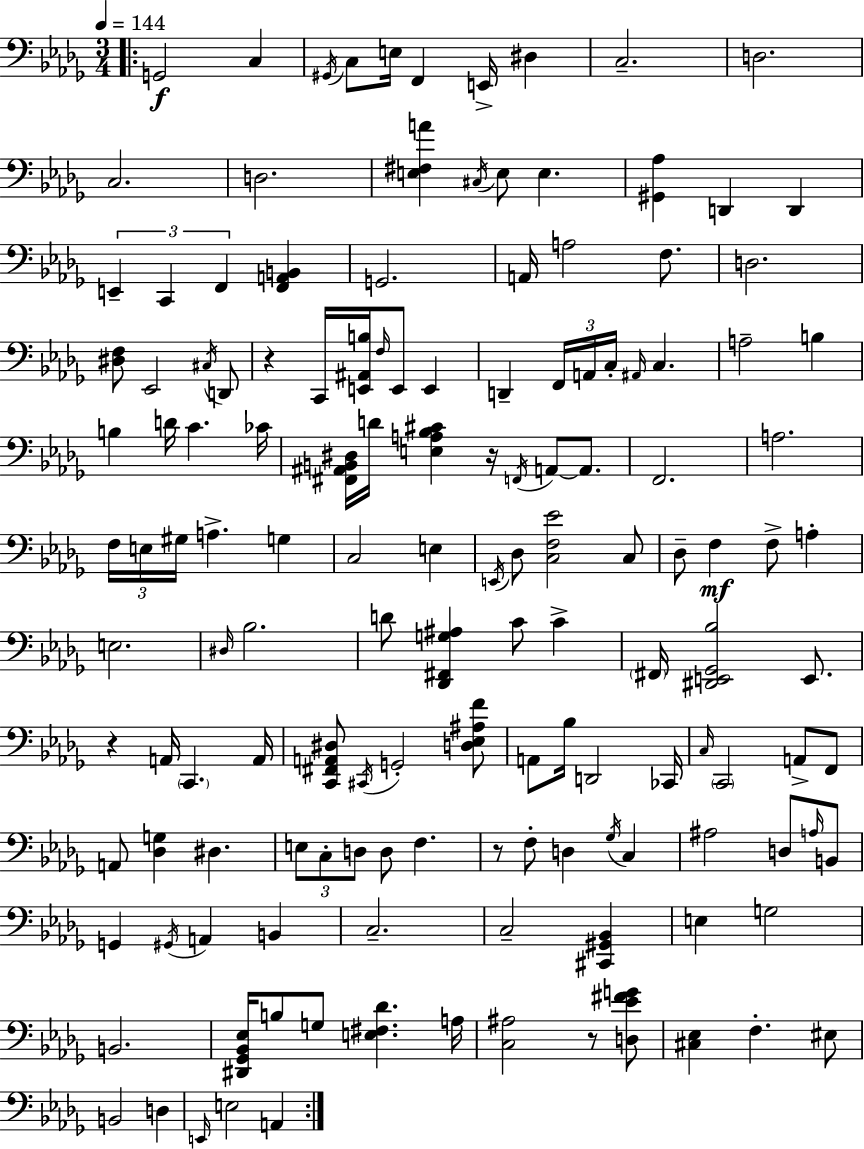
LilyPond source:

{
  \clef bass
  \numericTimeSignature
  \time 3/4
  \key bes \minor
  \tempo 4 = 144
  \repeat volta 2 { \bar ".|:" g,2\f c4 | \acciaccatura { gis,16 } c8 e16 f,4 e,16-> dis4 | c2.-- | d2. | \break c2. | d2. | <e fis a'>4 \acciaccatura { cis16 } e8 e4. | <gis, aes>4 d,4 d,4 | \break \tuplet 3/2 { e,4-- c,4 f,4 } <f, a, b,>4 | g,2. | a,16 a2 f8. | d2. | \break <dis f>8 ees,2 \acciaccatura { cis16 } d,8 | r4 c,16 <e, ais, b>16 \grace { f16 } e,8 e,4 | d,4-- \tuplet 3/2 { f,16 a,16 c16-. } \grace { ais,16 } c4. | a2-- b4 | \break b4 d'16 c'4. ces'16 | <fis, ais, b, dis>16 d'16 <e a bes cis'>4 r16 \acciaccatura { f,16 } a,8~ a,8. | f,2. | a2. | \break \tuplet 3/2 { f16 e16 gis16 } a4.-> g4 | c2 e4 | \acciaccatura { e,16 } des8 <c f ees'>2 c8 | des8-- f4\mf f8-> a4-. | \break e2. | \grace { dis16 } bes2. | d'8 <des, fis, g ais>4 c'8 c'4-> | \parenthesize fis,16 <dis, e, ges, bes>2 e,8. | \break r4 a,16 \parenthesize c,4. a,16 | <c, fis, a, dis>8 \acciaccatura { cis,16 } g,2-. <d ees ais f'>8 | a,8 bes16 d,2 ces,16 | \grace { c16 } \parenthesize c,2 a,8-> f,8 | \break a,8 <des g>4 dis4. | \tuplet 3/2 { e8 c8-. d8 } d8 f4. | r8 f8-. d4 \acciaccatura { ges16 } c4 | ais2 d8 \grace { a16 } b,8 | \break g,4 \acciaccatura { gis,16 } a,4 b,4 | c2.-- | c2-- <cis, gis, bes,>4 | e4 g2 | \break b,2. | <dis, ges, bes, ees>16 b8 g8 <e fis des'>4. a16 | <c ais>2 r8 <d ees' fis' g'>8 | <cis ees>4 f4.-. eis8 | \break b,2 d4 | \grace { e,16 } e2 a,4 | }
}